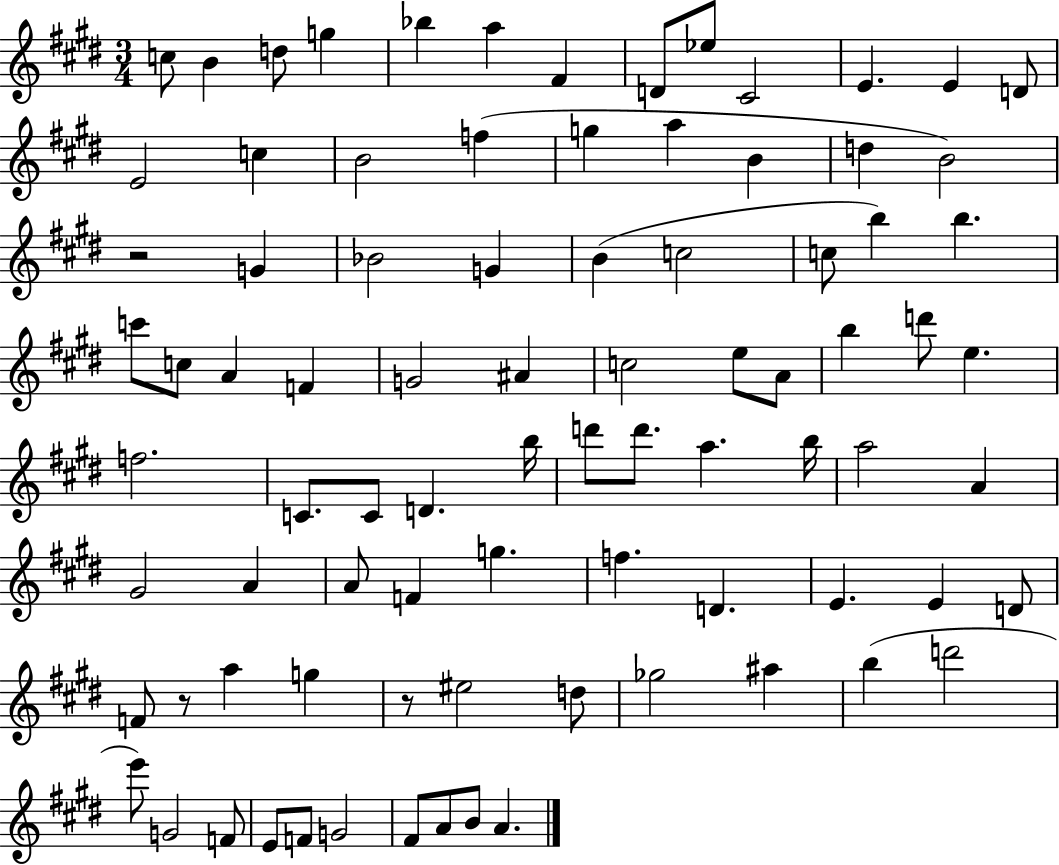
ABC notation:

X:1
T:
M:3/4
L:1/8
K:E
=c B2 =d =g2 | _b2 a2 F2 | =D _e C4 | E3 E2 =D |
E4 =c2 | B4 (=f2 | =g2 a2 B2 | =d2 B4) |
z4 =G2 | _B4 =G2 | (B2 =c4 | =c b2) b3 |
=c' =c A2 =F2 | =G4 ^A2 | =c4 e A | b2 =d' e3 |
=f6 | =C3/2 =C =D3 b/2 | =d' =d'3/2 a3 b/2 | a4 A2 |
G4 A2 | A =F2 =g3 | =f3 =D3 | E3 E2 =D |
=F z a2 =g2 | z ^e4 =d | _g4 ^a2 | (b2 =d'4 |
e') =G4 =F | E =F =G4 | F A B A3 |]